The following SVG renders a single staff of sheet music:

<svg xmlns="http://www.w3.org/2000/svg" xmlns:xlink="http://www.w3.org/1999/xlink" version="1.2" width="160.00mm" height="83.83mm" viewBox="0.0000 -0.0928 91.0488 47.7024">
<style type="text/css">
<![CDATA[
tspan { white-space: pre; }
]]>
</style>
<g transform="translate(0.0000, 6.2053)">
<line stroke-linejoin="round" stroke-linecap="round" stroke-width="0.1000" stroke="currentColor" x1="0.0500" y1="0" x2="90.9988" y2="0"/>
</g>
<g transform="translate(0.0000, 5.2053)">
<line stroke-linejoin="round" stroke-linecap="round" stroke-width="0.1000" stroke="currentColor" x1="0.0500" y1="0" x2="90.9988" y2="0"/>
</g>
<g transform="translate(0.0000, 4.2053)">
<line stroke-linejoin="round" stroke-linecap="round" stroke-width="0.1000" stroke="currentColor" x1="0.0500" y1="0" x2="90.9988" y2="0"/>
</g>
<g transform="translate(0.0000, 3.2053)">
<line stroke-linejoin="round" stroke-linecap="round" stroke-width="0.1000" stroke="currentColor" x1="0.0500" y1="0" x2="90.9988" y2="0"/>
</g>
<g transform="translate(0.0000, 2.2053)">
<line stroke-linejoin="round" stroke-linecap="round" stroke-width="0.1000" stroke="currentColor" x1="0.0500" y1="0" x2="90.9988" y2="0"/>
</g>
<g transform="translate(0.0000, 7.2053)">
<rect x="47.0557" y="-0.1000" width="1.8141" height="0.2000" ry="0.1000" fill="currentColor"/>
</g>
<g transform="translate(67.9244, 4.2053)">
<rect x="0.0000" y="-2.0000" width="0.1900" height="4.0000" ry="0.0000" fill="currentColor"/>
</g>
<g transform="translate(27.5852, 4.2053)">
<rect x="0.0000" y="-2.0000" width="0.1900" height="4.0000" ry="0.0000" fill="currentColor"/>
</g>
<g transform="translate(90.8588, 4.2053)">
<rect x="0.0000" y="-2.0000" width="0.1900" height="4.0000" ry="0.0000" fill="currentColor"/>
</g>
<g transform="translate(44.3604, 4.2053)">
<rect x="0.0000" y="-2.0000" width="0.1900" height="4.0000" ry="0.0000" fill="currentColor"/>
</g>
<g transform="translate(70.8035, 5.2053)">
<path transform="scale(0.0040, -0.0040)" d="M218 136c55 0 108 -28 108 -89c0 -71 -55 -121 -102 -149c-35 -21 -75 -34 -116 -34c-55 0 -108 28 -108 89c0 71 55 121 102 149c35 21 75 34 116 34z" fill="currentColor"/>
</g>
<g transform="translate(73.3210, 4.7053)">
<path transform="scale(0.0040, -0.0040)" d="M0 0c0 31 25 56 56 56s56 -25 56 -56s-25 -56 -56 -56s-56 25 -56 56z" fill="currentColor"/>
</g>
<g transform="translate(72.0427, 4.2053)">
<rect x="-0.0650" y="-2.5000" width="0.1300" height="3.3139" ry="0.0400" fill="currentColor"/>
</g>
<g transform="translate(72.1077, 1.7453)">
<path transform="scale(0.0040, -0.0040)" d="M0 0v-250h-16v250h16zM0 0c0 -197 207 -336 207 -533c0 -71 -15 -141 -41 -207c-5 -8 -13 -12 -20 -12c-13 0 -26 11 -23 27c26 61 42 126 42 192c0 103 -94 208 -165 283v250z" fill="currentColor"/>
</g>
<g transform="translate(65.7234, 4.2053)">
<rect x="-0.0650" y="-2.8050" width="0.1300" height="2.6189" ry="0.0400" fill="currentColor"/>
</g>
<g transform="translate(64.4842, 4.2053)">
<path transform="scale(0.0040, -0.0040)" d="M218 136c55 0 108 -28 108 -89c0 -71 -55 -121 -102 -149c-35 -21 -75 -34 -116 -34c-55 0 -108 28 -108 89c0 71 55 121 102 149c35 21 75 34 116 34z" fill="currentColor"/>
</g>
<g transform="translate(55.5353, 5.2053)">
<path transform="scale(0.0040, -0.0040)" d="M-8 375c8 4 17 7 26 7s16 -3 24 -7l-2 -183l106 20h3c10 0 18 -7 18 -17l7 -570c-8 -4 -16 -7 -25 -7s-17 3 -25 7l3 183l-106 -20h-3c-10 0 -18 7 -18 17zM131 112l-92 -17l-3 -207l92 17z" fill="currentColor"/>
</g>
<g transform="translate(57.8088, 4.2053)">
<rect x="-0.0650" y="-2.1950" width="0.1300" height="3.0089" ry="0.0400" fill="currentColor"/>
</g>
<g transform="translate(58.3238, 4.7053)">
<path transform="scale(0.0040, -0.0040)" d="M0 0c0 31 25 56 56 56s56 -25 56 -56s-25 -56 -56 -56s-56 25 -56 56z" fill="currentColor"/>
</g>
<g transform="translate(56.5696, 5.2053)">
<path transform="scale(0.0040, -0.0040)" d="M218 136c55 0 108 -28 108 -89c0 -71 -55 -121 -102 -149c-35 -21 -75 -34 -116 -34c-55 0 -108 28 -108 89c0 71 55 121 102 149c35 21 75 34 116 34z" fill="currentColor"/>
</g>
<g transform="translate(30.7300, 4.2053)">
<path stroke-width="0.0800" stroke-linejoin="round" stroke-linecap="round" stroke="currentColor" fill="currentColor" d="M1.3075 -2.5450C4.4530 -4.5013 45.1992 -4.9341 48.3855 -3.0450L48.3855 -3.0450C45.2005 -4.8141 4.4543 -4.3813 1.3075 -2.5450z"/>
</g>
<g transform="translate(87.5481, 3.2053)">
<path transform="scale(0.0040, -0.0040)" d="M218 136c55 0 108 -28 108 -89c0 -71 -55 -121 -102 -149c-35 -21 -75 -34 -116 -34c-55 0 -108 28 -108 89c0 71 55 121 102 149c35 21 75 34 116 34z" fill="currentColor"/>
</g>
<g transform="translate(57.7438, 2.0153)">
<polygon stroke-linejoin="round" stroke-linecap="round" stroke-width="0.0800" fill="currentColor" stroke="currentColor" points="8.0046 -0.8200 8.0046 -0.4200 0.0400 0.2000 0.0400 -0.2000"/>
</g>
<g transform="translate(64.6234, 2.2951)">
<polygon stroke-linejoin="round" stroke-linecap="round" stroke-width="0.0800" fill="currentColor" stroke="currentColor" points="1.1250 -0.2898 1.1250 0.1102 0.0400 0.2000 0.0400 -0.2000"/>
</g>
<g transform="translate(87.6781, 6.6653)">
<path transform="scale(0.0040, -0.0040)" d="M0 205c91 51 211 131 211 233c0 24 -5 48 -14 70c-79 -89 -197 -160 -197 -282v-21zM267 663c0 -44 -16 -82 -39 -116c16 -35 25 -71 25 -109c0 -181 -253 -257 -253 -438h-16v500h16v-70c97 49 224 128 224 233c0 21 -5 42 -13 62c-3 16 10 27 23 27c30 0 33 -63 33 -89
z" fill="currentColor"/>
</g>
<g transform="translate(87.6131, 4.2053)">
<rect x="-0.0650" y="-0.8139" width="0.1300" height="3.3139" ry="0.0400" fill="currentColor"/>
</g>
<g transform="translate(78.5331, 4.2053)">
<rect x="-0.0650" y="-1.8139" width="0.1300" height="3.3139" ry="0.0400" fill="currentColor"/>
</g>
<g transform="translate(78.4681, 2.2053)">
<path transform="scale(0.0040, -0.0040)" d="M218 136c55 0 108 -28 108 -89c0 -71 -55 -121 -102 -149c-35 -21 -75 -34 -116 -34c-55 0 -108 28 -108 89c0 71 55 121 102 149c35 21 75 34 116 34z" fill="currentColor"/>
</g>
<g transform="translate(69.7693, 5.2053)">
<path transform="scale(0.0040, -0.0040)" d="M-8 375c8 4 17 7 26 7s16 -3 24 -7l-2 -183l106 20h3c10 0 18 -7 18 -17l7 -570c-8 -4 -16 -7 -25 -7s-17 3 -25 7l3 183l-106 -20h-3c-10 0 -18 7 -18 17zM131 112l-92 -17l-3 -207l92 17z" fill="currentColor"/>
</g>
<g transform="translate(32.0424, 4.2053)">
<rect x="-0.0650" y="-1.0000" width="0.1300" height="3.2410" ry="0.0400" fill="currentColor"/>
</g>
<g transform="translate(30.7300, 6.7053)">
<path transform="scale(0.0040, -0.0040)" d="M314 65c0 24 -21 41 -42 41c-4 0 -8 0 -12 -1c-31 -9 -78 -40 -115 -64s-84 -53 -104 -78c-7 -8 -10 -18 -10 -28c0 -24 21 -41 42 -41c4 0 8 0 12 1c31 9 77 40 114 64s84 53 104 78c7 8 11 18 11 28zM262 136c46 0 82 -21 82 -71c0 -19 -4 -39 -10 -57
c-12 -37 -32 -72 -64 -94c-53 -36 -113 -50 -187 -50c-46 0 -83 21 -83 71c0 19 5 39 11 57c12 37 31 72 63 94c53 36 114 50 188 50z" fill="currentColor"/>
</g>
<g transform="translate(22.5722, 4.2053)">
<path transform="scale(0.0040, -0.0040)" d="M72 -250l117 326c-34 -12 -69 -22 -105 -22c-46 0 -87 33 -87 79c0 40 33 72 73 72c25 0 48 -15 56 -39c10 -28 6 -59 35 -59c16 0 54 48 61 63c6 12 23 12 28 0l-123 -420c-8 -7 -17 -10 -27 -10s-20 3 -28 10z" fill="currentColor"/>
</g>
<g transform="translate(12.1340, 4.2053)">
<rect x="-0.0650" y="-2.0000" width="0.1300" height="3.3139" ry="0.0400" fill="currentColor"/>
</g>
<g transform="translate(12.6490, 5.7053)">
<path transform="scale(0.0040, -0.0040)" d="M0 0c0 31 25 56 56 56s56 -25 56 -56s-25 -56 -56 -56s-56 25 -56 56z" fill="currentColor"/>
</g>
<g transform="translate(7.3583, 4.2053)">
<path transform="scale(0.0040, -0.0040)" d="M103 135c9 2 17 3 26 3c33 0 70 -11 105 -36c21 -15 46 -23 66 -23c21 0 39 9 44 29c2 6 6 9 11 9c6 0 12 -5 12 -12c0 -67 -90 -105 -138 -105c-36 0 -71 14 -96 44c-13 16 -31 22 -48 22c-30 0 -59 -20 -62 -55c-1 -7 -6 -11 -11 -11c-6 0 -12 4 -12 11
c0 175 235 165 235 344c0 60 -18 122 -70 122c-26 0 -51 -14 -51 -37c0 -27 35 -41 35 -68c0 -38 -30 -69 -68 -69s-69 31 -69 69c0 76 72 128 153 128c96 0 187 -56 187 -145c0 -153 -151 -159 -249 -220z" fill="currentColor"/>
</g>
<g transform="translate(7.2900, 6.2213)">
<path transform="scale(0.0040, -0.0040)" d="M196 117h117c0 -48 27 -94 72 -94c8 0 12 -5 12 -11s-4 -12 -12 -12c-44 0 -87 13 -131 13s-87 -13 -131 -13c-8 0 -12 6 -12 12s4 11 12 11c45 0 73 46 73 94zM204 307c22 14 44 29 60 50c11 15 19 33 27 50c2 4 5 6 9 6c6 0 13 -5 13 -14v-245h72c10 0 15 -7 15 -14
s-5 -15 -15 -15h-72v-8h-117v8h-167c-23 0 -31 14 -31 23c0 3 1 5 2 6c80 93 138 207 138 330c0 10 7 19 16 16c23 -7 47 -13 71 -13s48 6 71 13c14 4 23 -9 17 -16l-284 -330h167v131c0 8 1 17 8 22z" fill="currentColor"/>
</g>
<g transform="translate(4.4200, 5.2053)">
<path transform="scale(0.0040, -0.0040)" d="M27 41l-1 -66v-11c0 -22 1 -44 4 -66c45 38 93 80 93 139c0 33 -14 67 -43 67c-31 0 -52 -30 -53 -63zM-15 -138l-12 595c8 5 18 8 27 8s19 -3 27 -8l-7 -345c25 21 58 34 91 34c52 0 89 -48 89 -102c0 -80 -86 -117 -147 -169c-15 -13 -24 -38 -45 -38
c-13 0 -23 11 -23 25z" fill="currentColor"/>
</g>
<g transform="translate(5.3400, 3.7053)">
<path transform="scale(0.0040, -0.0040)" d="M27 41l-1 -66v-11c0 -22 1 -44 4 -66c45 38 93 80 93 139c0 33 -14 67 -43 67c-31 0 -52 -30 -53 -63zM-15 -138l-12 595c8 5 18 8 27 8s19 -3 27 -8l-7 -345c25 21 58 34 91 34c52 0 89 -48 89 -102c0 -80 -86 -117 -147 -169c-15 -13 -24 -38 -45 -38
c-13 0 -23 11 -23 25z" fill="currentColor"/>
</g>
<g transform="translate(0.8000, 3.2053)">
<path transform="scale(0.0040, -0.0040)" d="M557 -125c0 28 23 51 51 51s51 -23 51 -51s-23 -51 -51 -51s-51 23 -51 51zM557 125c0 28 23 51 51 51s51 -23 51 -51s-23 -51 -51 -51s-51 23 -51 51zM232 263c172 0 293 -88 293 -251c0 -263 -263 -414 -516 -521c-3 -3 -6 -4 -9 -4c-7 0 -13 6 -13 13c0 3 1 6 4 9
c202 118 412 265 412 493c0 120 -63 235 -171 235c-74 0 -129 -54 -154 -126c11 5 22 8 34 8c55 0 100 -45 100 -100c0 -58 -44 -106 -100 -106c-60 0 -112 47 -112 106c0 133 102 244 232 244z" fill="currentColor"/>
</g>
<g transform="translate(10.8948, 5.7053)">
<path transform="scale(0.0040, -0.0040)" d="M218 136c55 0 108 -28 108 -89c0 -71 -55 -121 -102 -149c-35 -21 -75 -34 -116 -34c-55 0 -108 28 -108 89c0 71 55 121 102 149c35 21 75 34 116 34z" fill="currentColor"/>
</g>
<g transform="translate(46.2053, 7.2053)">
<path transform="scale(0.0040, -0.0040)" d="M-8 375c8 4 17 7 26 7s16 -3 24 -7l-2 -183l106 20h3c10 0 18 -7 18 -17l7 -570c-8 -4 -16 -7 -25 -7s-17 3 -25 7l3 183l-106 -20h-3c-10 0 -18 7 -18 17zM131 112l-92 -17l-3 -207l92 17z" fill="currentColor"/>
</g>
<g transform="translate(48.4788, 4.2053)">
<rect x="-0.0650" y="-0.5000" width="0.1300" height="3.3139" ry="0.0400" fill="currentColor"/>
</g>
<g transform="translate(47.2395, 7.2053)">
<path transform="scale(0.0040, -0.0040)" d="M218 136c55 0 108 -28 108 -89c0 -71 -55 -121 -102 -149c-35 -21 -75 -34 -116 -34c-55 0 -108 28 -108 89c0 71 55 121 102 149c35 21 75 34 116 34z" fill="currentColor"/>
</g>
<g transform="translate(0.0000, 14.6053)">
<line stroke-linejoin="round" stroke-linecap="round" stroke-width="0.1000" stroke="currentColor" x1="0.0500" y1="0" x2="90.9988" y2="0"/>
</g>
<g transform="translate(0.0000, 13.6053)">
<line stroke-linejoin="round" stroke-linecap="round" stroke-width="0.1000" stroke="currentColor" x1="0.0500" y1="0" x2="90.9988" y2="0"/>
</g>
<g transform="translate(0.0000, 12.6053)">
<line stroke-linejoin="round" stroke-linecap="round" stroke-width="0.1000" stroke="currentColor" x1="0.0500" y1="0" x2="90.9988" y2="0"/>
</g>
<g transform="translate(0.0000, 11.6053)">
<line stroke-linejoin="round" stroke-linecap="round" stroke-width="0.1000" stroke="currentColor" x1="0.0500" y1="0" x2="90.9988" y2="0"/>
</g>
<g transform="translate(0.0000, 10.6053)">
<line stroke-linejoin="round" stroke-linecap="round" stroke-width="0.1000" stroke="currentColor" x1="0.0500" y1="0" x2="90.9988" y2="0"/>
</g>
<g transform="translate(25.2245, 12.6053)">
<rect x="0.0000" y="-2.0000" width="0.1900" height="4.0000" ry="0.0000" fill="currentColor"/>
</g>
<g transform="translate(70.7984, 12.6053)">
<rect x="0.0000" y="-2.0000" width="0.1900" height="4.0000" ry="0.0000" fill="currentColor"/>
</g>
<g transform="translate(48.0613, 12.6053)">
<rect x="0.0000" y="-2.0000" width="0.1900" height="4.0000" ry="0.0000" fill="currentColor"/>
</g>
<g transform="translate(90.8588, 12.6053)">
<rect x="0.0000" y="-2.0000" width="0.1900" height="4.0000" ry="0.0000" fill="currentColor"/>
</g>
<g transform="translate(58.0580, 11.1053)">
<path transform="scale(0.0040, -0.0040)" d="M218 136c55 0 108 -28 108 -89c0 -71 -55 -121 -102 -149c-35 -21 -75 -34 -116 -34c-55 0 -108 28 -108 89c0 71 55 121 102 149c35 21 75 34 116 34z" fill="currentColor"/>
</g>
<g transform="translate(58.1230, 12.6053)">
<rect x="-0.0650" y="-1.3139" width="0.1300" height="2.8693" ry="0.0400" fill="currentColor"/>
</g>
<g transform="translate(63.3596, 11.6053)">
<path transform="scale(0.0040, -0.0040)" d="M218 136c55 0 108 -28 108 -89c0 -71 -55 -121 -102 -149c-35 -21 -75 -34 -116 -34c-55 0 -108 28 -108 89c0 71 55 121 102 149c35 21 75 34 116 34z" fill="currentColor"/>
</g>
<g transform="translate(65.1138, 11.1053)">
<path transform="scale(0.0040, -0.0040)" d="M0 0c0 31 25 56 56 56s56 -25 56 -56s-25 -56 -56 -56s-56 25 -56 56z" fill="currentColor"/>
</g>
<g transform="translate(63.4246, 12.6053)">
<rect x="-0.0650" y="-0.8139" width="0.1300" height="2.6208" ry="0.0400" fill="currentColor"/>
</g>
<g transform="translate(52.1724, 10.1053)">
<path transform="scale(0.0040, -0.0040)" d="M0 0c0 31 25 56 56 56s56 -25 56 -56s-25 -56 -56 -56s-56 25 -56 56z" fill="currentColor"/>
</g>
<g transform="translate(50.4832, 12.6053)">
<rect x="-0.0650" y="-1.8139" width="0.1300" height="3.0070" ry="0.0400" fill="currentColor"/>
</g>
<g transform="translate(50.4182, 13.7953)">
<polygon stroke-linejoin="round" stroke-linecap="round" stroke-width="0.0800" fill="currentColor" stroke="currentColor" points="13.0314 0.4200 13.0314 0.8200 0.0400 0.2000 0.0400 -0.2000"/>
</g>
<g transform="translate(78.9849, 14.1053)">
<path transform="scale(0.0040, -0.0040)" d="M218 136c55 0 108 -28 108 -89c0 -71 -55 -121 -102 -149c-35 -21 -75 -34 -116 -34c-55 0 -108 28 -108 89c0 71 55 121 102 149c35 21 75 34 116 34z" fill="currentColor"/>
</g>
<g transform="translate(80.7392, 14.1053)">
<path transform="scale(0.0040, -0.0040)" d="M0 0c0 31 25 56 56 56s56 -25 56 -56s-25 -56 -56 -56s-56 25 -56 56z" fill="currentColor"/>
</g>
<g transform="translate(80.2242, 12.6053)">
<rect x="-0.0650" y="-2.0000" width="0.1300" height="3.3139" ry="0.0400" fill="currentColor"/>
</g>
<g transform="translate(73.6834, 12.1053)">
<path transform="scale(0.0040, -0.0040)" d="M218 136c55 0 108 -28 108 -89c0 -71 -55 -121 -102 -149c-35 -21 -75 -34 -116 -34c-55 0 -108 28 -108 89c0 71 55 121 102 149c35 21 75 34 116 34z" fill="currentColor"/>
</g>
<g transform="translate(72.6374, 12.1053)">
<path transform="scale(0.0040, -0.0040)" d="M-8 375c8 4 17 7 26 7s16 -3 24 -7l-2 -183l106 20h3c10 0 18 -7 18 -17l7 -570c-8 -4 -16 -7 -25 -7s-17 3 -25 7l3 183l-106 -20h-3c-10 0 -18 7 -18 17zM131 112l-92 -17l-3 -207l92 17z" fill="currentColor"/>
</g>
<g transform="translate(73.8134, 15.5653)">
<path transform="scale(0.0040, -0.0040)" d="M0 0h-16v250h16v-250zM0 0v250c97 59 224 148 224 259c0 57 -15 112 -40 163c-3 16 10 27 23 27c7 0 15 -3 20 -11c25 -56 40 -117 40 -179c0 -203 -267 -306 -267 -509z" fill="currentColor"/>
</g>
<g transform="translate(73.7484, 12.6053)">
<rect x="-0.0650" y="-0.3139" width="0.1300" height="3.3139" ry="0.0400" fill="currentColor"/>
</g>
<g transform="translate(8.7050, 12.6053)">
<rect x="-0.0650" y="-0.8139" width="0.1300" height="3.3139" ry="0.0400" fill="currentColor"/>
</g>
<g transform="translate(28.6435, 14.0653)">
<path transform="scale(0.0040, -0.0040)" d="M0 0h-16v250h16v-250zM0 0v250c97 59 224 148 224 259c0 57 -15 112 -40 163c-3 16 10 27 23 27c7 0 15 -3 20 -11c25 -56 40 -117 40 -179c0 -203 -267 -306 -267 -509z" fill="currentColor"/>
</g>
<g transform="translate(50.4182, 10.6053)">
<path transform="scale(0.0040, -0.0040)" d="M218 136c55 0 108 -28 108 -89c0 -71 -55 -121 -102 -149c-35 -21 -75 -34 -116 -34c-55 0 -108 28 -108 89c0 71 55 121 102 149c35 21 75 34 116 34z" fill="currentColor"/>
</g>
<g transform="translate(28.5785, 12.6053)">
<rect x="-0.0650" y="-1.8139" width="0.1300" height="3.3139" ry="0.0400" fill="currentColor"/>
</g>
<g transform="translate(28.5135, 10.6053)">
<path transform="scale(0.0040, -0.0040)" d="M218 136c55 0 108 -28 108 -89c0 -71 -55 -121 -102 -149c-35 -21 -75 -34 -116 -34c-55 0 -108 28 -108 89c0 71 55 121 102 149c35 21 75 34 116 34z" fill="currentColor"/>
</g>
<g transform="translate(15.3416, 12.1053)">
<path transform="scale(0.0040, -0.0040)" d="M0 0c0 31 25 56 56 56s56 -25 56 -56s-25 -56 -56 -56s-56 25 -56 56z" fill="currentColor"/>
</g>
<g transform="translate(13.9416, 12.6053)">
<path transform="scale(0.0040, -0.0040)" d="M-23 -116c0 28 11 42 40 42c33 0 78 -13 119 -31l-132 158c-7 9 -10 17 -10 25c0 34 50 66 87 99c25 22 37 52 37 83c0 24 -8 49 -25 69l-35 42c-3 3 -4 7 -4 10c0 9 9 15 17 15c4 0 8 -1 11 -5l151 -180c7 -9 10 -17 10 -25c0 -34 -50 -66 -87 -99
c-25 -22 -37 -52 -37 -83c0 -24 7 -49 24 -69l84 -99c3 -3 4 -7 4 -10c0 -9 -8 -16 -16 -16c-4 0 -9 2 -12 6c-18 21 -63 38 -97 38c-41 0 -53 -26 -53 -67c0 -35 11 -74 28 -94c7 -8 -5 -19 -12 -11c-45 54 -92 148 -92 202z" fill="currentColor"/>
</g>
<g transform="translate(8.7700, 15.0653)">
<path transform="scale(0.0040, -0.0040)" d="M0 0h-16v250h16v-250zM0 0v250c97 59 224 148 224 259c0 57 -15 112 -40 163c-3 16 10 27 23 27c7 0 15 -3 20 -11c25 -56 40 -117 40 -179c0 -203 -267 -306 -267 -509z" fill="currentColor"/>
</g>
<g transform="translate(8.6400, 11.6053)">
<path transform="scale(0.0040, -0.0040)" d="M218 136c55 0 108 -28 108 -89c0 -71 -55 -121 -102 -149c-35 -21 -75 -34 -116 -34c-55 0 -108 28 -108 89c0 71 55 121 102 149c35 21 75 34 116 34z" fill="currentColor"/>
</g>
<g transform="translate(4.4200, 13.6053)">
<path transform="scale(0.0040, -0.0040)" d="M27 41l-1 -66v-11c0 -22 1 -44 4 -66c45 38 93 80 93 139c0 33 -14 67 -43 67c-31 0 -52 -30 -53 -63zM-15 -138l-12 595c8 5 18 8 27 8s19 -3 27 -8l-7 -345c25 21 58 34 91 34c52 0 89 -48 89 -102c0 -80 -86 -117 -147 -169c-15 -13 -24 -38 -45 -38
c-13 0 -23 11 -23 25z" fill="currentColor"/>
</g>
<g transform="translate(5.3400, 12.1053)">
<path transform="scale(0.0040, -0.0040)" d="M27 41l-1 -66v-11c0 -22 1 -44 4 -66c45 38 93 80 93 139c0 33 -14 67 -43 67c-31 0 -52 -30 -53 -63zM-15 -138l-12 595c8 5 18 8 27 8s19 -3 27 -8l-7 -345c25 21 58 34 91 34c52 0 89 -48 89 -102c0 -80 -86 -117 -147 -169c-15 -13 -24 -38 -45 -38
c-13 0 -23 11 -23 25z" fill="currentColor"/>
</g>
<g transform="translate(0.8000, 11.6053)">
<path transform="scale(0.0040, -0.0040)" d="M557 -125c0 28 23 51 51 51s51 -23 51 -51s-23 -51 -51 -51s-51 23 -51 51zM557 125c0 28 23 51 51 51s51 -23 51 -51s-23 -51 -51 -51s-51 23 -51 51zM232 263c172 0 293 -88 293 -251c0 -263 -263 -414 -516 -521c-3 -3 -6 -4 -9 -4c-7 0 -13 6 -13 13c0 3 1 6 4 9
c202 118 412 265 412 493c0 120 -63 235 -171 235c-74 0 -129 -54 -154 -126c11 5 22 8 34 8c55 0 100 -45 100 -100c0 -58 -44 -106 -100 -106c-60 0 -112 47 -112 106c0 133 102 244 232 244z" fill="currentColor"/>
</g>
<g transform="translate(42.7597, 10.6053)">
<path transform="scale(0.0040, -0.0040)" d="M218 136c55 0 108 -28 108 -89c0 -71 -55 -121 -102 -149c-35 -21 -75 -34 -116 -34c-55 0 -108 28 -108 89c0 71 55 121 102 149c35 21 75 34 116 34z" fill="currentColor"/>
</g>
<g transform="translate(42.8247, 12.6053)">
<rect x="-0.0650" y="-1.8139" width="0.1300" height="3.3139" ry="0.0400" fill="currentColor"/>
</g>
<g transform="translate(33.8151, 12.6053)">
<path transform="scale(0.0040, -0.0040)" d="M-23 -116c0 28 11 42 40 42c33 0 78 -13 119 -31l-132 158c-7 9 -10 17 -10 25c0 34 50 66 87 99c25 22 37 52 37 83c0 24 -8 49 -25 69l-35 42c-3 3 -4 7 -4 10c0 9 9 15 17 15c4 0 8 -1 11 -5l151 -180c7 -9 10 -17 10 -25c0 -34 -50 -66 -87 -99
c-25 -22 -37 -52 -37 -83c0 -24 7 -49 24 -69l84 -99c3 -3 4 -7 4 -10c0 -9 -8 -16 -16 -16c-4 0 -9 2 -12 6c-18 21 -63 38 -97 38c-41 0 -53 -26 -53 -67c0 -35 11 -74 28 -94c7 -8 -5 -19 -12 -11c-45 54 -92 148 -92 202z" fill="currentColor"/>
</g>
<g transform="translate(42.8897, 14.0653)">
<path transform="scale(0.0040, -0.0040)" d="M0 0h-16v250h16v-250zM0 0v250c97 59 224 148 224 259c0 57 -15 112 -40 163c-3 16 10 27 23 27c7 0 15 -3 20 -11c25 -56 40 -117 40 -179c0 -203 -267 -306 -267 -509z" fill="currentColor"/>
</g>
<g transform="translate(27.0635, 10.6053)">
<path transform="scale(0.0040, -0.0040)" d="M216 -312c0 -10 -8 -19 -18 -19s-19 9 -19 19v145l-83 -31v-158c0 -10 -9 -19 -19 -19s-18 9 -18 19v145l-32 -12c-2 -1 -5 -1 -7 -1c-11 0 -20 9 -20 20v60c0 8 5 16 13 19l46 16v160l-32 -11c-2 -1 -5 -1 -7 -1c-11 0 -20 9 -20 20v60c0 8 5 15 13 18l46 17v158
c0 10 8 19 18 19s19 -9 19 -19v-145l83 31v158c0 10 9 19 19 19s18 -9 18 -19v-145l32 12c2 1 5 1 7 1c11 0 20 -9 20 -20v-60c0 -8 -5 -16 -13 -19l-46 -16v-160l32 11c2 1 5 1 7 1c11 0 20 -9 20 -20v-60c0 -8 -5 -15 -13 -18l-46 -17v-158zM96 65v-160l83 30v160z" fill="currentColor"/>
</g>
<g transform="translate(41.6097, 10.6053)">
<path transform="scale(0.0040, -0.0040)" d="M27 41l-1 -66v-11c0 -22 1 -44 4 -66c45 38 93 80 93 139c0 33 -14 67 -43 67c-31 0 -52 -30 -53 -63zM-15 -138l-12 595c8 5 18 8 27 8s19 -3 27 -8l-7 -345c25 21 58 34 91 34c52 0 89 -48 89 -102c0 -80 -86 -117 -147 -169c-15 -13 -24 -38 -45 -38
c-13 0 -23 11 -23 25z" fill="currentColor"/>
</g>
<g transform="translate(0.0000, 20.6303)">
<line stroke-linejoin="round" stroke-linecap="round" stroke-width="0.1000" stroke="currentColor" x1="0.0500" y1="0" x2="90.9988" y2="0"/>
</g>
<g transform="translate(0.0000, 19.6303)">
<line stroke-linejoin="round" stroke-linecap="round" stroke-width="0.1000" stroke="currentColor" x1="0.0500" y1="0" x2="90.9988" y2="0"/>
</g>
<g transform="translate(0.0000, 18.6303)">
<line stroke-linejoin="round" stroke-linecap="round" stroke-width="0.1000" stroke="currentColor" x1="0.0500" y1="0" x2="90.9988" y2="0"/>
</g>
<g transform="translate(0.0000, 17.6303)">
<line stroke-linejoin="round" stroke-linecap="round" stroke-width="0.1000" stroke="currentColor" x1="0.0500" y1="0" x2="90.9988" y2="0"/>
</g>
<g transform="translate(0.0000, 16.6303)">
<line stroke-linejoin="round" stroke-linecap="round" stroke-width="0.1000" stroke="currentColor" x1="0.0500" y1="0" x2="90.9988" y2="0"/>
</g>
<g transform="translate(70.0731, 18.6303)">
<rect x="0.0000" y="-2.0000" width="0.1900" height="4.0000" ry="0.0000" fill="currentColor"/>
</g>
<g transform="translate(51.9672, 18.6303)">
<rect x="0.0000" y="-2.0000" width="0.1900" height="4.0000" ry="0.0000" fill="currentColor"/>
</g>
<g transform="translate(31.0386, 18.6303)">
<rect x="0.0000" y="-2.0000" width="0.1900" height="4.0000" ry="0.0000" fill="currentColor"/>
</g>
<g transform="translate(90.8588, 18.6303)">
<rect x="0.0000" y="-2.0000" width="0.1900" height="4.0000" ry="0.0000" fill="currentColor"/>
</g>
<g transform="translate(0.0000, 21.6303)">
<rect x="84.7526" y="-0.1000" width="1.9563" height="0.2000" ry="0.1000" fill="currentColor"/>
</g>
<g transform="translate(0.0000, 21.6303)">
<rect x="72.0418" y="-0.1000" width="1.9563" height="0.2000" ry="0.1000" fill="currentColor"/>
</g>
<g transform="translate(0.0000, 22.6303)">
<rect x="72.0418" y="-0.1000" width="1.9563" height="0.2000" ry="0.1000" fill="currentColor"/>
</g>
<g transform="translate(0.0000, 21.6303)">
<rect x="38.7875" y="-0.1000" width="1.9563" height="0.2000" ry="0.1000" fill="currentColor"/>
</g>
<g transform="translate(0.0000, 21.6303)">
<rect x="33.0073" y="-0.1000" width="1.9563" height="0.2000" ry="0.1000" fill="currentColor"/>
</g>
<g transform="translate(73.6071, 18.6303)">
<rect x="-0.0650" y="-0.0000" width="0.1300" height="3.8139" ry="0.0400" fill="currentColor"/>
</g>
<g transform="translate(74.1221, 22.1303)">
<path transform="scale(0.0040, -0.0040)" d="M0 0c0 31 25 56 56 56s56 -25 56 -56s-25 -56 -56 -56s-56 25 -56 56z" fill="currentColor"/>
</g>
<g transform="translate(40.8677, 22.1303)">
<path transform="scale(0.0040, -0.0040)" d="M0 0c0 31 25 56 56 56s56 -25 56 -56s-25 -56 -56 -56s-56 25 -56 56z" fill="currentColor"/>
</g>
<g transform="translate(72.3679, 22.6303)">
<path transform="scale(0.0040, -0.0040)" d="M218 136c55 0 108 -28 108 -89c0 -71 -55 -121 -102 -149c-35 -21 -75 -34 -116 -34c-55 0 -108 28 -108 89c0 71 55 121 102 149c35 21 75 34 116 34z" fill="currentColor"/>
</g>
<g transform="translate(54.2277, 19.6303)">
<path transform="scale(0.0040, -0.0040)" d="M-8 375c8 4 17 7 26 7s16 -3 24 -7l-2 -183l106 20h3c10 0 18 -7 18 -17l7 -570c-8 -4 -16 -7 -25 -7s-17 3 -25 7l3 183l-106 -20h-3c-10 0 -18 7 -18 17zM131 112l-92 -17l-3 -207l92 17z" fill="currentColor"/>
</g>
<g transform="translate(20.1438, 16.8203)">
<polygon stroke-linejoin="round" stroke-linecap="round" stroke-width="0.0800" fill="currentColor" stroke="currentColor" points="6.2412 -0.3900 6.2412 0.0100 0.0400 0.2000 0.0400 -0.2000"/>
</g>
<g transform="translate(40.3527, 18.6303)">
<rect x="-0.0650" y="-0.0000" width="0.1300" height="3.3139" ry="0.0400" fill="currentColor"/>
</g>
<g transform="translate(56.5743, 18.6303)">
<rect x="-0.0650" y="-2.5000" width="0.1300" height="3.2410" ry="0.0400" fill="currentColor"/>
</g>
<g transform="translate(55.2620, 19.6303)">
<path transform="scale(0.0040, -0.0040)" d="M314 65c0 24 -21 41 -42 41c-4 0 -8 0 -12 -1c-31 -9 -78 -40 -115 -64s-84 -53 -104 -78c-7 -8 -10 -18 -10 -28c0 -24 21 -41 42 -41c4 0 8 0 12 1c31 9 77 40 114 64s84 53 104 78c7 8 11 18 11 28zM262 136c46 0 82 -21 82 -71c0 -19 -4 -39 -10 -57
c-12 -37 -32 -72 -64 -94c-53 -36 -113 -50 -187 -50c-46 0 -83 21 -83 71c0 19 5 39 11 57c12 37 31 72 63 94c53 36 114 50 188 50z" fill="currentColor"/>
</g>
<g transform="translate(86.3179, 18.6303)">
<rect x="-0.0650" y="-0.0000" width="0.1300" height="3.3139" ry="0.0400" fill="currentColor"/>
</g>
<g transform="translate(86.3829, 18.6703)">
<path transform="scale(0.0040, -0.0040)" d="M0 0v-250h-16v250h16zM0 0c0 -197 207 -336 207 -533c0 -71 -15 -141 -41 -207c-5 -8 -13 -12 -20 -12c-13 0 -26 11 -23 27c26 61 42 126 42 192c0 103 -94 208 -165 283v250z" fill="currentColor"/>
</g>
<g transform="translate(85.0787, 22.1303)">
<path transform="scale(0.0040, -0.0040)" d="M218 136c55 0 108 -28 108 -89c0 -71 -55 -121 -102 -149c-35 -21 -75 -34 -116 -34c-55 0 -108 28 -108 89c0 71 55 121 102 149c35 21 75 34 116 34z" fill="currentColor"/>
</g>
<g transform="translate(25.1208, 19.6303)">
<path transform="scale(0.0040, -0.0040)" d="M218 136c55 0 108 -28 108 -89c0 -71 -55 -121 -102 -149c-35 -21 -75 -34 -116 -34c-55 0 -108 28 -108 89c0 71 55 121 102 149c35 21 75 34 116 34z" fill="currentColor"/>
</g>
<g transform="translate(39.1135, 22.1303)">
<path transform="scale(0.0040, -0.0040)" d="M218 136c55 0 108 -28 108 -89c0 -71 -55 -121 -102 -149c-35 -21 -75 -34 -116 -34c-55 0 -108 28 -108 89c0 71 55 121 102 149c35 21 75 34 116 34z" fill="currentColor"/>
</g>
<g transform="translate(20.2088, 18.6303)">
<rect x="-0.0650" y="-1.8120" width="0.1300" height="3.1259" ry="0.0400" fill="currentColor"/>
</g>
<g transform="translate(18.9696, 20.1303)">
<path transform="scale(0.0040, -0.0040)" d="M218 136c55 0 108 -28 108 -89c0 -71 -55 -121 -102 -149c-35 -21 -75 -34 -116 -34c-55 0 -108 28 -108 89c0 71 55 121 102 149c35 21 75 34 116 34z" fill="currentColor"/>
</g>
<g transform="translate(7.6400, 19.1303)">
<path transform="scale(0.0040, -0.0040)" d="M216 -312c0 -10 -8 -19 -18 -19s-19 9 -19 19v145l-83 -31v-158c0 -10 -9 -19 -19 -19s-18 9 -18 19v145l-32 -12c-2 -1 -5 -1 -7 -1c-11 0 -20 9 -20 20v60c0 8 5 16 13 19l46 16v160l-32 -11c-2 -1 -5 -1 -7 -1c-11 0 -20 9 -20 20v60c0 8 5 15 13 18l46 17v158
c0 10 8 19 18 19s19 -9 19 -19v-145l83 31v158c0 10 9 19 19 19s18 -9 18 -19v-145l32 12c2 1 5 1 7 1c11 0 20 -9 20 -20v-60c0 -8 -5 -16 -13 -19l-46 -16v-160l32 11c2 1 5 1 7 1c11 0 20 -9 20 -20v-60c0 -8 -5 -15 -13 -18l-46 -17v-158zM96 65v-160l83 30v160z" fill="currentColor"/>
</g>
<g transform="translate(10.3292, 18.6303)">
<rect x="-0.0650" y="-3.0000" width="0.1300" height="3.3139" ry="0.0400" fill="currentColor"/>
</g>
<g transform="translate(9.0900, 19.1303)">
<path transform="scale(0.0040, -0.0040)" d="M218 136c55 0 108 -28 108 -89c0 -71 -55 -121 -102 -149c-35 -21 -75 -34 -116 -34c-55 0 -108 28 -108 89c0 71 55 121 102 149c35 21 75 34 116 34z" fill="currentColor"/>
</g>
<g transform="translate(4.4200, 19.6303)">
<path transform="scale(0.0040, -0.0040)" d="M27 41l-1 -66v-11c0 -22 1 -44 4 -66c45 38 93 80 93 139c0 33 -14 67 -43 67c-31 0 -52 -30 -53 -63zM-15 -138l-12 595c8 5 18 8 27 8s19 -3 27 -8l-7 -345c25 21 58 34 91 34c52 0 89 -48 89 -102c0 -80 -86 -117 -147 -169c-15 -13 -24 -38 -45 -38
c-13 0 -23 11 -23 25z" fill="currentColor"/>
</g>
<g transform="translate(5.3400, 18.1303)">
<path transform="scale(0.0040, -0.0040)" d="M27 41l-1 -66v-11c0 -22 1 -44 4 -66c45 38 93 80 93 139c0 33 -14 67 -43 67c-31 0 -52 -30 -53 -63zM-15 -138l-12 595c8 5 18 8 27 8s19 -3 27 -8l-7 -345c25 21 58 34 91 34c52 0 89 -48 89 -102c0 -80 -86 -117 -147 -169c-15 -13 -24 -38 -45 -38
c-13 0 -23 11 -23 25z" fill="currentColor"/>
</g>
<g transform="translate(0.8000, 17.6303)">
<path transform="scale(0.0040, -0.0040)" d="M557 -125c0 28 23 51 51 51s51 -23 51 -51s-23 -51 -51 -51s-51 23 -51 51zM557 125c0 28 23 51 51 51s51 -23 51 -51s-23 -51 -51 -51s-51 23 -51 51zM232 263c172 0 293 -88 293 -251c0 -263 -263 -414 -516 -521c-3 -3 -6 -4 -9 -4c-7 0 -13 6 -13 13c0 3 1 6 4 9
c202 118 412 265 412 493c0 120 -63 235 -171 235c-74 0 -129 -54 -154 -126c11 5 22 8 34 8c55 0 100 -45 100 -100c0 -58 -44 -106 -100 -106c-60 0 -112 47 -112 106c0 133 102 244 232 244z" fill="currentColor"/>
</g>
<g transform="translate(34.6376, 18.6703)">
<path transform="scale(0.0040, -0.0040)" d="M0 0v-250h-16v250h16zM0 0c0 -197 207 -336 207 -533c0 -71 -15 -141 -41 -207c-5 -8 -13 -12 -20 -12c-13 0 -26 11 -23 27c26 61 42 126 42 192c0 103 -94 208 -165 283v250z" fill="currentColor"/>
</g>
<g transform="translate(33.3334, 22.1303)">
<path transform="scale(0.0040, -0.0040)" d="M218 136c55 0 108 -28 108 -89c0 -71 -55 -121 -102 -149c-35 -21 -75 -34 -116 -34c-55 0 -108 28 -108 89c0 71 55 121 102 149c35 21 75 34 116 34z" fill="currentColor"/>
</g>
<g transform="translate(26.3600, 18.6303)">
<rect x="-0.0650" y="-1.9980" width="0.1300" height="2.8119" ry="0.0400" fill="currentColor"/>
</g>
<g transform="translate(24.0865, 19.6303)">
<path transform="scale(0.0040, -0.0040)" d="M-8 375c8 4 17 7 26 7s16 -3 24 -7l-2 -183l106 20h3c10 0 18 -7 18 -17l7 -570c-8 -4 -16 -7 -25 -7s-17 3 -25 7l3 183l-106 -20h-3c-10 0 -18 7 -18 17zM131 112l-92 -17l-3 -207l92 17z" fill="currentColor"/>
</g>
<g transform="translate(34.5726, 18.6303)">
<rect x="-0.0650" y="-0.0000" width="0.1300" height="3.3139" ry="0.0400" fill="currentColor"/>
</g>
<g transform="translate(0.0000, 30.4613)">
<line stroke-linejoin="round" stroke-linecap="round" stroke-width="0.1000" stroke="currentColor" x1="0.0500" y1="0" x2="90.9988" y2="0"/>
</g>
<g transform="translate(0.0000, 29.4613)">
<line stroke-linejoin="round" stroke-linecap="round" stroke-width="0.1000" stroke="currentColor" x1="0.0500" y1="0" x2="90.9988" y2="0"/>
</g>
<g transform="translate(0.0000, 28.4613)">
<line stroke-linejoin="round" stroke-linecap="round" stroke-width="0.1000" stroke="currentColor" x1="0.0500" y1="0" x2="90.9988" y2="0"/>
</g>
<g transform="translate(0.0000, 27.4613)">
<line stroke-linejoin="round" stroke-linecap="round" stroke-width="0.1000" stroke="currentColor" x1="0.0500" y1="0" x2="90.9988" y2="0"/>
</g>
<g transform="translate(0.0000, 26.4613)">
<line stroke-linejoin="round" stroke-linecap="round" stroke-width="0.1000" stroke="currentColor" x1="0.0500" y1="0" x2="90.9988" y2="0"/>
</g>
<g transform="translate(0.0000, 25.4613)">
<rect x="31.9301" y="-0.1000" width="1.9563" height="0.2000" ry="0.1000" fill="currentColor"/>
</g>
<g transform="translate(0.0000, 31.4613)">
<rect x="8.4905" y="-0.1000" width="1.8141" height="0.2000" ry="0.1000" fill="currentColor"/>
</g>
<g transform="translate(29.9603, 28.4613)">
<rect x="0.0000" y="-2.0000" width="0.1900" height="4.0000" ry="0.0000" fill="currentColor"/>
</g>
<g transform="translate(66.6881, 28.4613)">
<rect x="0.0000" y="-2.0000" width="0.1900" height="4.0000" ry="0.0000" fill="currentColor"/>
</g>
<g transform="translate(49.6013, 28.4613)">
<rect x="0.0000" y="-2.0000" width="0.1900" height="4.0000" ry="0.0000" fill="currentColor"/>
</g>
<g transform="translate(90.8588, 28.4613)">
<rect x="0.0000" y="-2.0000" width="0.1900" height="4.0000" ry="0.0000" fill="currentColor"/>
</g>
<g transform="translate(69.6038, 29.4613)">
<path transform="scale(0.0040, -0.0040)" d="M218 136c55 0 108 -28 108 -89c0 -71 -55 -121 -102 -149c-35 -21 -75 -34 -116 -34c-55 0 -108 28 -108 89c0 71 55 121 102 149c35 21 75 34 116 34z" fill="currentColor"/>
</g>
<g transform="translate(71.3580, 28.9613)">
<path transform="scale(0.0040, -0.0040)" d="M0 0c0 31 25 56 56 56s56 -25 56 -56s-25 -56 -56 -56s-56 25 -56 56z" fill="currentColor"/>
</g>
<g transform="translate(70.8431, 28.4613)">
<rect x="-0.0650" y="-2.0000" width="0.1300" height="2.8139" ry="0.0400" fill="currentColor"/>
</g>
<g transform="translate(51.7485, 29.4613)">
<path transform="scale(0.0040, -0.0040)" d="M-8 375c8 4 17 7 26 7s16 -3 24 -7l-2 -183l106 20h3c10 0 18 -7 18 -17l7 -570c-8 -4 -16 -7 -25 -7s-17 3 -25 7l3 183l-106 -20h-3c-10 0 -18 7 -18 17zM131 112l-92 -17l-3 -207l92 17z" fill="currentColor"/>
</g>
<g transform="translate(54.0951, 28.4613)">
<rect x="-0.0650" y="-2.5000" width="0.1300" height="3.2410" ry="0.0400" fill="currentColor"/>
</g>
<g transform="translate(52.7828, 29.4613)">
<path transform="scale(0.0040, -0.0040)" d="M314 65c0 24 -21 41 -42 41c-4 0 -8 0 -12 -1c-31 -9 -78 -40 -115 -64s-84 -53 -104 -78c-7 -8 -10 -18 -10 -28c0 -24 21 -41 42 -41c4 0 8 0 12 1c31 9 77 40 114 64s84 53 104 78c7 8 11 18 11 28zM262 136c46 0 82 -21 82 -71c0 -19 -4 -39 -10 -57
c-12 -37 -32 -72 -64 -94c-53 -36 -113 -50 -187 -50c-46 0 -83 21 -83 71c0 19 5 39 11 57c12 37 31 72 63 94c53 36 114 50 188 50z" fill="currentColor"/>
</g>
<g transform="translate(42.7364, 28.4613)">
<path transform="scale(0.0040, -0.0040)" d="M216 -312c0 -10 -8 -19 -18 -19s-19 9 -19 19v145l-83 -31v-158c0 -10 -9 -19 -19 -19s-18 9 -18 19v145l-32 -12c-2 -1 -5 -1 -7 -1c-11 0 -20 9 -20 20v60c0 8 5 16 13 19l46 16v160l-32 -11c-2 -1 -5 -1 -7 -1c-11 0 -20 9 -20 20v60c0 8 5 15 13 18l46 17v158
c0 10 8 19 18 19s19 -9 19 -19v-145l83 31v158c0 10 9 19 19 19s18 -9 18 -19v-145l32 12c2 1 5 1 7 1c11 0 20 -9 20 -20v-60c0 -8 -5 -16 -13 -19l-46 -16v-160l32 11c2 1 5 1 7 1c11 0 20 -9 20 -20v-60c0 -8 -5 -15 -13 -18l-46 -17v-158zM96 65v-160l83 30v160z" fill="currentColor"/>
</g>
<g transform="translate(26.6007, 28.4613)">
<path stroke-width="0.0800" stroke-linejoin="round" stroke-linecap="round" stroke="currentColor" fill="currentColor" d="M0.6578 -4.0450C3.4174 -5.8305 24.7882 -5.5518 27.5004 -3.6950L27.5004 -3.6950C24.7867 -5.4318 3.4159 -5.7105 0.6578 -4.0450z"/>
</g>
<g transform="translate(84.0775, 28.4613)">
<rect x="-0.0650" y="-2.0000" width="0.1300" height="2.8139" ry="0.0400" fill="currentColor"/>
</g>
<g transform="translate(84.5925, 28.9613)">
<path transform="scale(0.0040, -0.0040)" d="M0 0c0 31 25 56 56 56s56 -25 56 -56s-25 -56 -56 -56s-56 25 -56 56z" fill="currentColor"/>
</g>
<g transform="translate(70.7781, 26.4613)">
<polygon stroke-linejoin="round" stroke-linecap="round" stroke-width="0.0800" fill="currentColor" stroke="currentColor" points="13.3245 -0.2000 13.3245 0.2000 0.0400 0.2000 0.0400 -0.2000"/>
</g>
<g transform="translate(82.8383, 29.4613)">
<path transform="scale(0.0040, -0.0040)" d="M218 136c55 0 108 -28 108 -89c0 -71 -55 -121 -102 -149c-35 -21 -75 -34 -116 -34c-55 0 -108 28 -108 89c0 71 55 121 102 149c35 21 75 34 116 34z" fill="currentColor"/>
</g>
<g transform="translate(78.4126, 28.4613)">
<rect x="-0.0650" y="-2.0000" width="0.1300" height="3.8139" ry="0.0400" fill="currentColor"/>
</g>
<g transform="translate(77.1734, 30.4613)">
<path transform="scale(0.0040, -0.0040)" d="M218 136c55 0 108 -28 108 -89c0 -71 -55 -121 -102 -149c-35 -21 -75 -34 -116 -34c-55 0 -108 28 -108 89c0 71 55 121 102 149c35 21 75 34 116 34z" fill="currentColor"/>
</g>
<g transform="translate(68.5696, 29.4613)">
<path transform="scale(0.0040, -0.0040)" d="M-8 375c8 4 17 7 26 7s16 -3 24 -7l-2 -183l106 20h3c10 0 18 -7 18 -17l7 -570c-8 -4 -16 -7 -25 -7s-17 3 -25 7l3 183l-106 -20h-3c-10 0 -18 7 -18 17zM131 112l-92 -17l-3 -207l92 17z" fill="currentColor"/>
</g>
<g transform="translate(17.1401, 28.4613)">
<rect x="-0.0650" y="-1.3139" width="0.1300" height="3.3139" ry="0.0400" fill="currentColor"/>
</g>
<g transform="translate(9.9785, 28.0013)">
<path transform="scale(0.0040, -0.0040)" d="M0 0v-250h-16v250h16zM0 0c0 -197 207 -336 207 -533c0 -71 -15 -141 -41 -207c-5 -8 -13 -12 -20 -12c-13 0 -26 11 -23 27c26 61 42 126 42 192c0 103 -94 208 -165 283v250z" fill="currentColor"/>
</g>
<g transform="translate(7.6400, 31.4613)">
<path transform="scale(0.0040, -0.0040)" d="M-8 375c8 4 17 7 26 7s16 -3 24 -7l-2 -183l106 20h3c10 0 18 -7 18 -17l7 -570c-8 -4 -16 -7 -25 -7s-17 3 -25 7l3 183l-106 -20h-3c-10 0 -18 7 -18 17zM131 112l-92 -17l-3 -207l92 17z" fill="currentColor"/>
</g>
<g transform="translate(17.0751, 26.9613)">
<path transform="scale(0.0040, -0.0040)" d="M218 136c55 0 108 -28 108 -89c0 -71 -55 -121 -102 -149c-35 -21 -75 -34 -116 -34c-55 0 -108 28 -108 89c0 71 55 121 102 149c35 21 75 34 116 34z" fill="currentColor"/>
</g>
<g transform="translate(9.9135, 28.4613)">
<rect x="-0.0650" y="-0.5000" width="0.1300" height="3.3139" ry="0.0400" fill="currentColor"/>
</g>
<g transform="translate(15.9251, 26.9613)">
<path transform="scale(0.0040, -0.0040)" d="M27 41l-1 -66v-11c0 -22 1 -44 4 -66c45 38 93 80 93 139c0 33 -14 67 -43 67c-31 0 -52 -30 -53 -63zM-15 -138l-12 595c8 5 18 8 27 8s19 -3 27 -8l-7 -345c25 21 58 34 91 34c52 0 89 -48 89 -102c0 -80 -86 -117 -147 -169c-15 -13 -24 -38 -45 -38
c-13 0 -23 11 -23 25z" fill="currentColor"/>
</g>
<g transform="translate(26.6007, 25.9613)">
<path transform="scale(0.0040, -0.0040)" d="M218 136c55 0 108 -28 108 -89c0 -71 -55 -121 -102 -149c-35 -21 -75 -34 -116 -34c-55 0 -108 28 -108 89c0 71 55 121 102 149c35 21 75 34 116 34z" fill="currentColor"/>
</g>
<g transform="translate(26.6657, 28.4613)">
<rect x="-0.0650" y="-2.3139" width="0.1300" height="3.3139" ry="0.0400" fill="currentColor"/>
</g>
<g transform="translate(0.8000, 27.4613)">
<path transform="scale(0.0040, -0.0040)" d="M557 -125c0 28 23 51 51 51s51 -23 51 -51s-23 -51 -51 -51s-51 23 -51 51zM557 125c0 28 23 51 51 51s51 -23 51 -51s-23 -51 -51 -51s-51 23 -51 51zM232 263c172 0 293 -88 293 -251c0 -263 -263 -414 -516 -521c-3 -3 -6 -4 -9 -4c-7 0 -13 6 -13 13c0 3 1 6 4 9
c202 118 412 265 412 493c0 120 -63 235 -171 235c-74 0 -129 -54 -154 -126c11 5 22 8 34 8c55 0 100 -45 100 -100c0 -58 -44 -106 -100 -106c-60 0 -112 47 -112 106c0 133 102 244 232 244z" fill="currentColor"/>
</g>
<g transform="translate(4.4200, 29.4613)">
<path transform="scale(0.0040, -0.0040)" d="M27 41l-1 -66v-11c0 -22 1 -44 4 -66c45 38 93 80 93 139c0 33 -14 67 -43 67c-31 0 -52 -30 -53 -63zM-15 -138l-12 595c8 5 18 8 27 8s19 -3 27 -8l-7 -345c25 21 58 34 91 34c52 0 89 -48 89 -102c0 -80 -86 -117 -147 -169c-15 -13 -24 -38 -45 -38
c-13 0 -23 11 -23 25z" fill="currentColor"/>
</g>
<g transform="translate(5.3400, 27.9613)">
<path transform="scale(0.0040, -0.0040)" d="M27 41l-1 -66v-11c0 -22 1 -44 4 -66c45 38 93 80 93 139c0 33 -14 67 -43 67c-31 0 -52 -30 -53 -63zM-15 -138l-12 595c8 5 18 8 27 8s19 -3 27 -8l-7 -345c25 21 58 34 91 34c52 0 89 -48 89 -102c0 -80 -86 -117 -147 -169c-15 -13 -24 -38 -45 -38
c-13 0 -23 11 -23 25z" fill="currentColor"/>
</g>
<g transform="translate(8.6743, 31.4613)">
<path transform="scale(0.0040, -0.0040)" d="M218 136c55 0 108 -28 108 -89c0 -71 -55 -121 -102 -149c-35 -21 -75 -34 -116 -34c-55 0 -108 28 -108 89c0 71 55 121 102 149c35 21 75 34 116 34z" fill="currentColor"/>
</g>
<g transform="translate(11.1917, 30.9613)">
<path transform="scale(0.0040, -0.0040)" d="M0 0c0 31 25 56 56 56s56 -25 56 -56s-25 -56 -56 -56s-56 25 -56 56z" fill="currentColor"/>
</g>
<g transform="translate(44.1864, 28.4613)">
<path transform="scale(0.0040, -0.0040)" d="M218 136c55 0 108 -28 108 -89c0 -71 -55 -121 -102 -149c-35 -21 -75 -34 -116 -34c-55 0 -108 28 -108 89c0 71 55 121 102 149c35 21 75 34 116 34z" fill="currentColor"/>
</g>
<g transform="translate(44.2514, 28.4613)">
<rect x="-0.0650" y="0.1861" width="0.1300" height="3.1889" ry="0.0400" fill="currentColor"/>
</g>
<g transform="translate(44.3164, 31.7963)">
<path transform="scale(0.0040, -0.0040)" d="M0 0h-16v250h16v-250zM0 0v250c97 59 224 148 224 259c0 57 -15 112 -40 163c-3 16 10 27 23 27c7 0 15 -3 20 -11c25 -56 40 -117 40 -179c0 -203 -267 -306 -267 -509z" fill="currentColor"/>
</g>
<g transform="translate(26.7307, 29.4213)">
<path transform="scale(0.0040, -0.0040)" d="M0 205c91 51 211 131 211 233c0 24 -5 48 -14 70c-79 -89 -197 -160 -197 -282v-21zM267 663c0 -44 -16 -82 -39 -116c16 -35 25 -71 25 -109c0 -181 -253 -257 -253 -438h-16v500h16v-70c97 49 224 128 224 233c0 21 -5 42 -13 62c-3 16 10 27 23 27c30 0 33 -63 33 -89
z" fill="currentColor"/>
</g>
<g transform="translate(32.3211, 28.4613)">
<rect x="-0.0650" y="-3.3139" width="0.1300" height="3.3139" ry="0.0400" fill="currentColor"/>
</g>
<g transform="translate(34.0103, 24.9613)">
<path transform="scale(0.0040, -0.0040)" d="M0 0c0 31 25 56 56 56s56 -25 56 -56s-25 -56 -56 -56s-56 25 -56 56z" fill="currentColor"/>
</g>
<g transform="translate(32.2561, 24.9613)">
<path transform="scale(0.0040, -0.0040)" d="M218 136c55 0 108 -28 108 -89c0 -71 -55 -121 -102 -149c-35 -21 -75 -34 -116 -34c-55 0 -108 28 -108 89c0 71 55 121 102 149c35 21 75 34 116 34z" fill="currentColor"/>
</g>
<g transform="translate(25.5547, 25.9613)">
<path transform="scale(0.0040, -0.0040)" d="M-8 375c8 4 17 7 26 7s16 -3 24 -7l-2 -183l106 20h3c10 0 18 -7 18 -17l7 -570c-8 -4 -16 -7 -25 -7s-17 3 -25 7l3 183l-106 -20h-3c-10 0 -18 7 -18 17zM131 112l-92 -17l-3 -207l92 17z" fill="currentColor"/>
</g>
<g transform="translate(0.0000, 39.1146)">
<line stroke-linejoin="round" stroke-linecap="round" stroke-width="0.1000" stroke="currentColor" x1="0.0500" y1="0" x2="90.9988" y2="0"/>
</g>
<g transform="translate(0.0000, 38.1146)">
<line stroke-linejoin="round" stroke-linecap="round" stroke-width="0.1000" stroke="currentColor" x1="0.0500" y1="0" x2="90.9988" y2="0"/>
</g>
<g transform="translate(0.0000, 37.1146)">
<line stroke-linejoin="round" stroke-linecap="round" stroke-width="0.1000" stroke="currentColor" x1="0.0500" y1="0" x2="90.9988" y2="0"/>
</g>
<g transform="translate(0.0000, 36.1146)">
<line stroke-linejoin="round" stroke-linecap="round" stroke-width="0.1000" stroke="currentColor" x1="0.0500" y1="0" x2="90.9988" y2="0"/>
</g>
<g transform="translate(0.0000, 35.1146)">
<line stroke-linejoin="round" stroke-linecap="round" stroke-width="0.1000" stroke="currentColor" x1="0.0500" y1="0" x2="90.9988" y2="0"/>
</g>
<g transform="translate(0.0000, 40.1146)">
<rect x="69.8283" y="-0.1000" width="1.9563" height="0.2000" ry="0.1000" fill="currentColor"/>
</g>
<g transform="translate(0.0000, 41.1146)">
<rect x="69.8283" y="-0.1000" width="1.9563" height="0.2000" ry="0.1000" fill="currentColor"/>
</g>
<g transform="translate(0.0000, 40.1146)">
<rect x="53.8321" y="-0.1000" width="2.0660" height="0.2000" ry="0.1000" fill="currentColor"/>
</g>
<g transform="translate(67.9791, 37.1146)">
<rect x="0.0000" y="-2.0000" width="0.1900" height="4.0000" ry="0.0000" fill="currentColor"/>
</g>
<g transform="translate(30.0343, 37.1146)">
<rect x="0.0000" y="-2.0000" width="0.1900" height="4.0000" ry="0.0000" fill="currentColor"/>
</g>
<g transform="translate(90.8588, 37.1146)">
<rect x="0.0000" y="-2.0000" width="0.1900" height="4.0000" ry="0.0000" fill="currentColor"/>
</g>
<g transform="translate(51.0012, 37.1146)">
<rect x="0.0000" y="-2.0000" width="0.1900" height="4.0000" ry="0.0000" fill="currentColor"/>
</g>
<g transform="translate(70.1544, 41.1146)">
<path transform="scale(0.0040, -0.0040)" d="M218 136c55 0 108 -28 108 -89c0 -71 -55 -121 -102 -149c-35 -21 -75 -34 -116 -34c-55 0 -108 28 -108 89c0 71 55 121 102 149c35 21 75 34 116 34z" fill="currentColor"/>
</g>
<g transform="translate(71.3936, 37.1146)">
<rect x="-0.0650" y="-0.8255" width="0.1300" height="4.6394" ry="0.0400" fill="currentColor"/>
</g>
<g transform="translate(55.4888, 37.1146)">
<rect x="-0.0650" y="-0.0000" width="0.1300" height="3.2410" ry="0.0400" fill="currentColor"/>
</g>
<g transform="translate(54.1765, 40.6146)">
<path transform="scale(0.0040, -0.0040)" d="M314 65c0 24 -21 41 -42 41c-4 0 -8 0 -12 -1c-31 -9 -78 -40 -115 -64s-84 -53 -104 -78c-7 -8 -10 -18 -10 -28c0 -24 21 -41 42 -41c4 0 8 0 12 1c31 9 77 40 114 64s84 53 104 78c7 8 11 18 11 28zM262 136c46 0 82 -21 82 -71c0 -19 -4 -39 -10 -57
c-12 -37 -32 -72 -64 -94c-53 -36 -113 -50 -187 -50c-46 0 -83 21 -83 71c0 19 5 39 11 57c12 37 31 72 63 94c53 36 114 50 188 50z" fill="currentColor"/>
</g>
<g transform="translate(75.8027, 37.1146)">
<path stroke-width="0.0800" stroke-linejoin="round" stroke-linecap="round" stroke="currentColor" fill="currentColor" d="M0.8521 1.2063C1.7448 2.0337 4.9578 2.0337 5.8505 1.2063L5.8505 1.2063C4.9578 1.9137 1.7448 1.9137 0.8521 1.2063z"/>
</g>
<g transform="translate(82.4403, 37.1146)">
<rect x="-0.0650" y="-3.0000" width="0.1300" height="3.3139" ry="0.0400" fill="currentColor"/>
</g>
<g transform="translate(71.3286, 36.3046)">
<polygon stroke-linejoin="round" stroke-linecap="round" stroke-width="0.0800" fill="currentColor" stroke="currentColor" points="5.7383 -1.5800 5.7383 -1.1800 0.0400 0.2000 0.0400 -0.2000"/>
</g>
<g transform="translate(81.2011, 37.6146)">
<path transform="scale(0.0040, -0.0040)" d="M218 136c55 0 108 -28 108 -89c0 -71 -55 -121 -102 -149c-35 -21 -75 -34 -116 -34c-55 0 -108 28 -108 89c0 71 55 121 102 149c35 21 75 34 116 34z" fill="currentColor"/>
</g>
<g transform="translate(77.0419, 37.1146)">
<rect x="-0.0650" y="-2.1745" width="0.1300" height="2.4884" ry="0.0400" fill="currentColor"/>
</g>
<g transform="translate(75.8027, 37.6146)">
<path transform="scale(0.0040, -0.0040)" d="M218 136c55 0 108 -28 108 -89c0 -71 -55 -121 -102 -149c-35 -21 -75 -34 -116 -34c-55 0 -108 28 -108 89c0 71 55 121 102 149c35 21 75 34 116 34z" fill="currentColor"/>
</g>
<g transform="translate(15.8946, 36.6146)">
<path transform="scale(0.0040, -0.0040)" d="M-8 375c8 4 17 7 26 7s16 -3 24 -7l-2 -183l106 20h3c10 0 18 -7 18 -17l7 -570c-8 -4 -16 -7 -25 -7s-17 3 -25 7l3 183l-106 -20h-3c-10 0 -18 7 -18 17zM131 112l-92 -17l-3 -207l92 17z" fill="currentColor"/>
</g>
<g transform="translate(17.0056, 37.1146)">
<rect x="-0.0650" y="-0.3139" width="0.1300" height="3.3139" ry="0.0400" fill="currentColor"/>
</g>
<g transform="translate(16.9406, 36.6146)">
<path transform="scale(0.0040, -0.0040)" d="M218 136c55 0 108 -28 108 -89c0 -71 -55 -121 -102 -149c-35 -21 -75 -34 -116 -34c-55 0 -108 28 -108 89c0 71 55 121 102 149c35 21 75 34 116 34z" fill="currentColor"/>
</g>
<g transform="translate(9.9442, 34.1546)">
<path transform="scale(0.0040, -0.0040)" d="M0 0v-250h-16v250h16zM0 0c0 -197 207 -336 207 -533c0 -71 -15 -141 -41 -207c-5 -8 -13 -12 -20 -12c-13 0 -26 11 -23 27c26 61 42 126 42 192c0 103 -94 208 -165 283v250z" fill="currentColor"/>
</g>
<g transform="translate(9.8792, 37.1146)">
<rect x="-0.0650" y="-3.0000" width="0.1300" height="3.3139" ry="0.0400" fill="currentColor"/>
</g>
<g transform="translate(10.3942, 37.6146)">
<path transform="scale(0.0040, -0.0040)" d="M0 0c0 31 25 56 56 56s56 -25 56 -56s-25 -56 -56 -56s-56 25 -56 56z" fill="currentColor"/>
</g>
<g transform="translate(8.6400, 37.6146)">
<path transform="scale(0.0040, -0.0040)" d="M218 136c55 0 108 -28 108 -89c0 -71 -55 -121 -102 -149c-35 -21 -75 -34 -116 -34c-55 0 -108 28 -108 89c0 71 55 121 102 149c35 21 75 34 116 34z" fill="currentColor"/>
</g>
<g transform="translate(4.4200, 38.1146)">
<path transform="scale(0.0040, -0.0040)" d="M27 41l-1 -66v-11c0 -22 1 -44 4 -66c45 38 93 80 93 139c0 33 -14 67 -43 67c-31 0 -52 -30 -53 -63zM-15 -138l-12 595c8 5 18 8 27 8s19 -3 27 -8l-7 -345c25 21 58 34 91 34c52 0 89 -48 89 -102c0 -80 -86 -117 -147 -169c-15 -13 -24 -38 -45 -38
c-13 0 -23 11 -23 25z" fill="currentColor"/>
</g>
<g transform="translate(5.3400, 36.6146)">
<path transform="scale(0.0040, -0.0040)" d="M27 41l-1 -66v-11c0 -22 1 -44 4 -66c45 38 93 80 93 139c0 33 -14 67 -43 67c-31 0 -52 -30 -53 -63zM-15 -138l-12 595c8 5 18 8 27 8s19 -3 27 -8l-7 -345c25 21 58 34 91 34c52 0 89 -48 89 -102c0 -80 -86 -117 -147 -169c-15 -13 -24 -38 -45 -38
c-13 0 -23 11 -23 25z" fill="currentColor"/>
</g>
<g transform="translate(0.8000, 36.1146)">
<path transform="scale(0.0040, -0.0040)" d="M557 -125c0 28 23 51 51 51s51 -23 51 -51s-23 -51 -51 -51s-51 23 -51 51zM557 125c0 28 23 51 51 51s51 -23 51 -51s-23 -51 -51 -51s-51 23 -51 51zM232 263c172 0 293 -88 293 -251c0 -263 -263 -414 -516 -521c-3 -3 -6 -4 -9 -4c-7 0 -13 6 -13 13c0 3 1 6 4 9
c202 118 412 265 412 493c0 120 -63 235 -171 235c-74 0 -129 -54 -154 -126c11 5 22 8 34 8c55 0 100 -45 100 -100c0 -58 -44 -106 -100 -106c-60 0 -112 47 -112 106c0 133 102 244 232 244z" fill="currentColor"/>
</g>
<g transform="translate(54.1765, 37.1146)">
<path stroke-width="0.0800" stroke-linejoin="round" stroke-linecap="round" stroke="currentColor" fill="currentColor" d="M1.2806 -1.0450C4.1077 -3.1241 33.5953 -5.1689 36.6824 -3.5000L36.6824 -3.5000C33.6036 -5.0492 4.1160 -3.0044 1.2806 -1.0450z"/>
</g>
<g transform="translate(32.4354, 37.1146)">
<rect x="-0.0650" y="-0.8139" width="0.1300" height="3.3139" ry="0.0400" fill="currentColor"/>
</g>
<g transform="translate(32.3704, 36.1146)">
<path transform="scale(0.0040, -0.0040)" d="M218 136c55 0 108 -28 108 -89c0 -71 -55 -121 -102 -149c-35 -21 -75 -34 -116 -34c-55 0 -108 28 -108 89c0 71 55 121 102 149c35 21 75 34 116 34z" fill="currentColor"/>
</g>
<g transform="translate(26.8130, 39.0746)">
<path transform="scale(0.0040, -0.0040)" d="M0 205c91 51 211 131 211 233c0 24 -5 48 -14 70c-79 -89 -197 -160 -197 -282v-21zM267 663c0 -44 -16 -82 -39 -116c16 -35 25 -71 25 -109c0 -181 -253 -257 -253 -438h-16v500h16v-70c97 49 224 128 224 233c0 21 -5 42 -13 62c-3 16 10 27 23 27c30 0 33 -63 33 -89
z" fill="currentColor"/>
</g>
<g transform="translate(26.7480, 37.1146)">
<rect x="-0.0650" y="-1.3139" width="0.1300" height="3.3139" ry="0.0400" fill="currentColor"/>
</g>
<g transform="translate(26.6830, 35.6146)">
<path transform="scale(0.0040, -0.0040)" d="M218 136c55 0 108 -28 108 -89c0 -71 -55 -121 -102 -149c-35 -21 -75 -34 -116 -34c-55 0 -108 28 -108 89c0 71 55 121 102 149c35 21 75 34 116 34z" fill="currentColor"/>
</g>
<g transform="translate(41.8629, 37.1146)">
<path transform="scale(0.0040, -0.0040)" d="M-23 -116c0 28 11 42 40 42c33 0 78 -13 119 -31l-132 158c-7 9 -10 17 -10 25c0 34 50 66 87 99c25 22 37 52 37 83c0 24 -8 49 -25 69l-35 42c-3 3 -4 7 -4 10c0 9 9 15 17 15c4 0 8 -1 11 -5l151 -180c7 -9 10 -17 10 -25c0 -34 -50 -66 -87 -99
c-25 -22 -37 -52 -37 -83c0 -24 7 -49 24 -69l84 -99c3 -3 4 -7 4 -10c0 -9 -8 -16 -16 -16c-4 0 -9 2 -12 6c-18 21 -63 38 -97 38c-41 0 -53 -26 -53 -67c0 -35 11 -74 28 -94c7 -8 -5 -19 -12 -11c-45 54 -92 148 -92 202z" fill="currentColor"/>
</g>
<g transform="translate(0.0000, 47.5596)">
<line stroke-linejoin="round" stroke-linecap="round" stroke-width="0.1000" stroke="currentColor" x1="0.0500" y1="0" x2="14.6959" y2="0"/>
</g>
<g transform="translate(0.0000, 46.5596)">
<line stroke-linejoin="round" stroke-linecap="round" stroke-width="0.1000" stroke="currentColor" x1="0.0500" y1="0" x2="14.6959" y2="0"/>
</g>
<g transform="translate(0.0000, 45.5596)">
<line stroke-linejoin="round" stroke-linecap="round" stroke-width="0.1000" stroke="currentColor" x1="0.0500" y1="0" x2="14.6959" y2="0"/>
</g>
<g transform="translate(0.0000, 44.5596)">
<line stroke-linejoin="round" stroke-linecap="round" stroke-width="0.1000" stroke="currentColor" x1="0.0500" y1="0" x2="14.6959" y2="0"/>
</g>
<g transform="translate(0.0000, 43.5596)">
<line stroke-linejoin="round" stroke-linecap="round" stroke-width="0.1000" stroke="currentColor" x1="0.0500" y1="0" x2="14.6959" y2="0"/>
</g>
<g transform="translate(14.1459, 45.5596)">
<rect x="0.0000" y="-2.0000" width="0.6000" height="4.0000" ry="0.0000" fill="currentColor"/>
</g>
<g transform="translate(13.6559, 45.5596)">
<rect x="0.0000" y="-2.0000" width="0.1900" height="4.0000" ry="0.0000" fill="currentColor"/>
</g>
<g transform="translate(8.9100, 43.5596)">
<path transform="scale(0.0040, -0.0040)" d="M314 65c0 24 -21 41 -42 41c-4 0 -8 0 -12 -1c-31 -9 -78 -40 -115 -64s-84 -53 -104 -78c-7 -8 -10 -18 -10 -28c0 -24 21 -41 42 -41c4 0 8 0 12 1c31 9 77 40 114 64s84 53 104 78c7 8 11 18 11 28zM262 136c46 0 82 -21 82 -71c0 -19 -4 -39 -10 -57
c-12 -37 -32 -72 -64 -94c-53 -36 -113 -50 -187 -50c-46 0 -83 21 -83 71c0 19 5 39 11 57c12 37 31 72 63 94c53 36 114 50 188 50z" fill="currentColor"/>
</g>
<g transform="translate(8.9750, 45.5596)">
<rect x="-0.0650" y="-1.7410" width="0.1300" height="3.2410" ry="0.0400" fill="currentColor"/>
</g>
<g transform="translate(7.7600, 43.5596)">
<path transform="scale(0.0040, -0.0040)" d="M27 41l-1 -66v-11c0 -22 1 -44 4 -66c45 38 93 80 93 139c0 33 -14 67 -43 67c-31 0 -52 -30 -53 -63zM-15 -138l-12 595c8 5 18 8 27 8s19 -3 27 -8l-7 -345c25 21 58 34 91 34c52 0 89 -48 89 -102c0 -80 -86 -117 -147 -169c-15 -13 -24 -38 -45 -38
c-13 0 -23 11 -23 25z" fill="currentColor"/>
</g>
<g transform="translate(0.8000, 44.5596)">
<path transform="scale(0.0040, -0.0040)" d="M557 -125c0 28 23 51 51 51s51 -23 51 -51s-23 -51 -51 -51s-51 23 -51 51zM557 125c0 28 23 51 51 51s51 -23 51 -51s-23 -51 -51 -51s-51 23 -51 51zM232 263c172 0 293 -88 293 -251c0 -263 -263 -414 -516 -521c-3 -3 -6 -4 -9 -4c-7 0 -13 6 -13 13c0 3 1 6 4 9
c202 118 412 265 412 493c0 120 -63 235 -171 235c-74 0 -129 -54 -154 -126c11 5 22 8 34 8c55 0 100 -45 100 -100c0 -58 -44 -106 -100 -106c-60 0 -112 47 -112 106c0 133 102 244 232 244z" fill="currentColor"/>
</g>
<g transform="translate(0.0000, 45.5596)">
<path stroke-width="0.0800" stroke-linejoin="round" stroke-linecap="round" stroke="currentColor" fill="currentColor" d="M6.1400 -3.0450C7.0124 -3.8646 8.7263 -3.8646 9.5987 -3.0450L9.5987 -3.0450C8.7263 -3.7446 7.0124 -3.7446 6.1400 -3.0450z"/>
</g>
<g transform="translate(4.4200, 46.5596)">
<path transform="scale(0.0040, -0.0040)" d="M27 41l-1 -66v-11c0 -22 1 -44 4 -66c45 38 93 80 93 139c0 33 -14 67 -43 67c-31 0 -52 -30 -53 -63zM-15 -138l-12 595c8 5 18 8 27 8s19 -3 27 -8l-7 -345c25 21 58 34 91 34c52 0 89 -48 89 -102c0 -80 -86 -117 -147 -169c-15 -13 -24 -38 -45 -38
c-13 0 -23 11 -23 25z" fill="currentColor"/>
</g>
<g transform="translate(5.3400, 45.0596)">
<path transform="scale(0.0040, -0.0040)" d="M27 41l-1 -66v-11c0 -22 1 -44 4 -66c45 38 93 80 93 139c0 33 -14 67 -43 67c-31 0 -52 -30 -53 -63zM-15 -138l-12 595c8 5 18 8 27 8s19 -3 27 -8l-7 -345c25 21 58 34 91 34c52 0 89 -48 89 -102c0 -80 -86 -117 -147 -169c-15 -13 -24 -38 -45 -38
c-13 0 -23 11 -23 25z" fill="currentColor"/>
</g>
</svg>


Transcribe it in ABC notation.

X:1
T:
M:2/4
L:1/8
K:Bb clef=bass
A,,3 z | (F,,4 | =E,,2 =B,,3/2 D,/2 | =B,,3/2 A,2) F,/2 |
F, z3 | ^A, z2 _A, | A,3/2 G, F,3/2 | =E, A,,3 |
^C,2 A,, =B,, | D,, D,,3 | =B,,4 | C,,3 D,, |
=E,,3/2 _G,2 (=B,/2 | D3 ^D, | =B,,4) | =B,,3/2 G,, =B,,3/2 |
C,3/2 =E,2 G,/2 | F,2 z2 | (D,,4 | C,, C,- C,2 |
_A,4) |]